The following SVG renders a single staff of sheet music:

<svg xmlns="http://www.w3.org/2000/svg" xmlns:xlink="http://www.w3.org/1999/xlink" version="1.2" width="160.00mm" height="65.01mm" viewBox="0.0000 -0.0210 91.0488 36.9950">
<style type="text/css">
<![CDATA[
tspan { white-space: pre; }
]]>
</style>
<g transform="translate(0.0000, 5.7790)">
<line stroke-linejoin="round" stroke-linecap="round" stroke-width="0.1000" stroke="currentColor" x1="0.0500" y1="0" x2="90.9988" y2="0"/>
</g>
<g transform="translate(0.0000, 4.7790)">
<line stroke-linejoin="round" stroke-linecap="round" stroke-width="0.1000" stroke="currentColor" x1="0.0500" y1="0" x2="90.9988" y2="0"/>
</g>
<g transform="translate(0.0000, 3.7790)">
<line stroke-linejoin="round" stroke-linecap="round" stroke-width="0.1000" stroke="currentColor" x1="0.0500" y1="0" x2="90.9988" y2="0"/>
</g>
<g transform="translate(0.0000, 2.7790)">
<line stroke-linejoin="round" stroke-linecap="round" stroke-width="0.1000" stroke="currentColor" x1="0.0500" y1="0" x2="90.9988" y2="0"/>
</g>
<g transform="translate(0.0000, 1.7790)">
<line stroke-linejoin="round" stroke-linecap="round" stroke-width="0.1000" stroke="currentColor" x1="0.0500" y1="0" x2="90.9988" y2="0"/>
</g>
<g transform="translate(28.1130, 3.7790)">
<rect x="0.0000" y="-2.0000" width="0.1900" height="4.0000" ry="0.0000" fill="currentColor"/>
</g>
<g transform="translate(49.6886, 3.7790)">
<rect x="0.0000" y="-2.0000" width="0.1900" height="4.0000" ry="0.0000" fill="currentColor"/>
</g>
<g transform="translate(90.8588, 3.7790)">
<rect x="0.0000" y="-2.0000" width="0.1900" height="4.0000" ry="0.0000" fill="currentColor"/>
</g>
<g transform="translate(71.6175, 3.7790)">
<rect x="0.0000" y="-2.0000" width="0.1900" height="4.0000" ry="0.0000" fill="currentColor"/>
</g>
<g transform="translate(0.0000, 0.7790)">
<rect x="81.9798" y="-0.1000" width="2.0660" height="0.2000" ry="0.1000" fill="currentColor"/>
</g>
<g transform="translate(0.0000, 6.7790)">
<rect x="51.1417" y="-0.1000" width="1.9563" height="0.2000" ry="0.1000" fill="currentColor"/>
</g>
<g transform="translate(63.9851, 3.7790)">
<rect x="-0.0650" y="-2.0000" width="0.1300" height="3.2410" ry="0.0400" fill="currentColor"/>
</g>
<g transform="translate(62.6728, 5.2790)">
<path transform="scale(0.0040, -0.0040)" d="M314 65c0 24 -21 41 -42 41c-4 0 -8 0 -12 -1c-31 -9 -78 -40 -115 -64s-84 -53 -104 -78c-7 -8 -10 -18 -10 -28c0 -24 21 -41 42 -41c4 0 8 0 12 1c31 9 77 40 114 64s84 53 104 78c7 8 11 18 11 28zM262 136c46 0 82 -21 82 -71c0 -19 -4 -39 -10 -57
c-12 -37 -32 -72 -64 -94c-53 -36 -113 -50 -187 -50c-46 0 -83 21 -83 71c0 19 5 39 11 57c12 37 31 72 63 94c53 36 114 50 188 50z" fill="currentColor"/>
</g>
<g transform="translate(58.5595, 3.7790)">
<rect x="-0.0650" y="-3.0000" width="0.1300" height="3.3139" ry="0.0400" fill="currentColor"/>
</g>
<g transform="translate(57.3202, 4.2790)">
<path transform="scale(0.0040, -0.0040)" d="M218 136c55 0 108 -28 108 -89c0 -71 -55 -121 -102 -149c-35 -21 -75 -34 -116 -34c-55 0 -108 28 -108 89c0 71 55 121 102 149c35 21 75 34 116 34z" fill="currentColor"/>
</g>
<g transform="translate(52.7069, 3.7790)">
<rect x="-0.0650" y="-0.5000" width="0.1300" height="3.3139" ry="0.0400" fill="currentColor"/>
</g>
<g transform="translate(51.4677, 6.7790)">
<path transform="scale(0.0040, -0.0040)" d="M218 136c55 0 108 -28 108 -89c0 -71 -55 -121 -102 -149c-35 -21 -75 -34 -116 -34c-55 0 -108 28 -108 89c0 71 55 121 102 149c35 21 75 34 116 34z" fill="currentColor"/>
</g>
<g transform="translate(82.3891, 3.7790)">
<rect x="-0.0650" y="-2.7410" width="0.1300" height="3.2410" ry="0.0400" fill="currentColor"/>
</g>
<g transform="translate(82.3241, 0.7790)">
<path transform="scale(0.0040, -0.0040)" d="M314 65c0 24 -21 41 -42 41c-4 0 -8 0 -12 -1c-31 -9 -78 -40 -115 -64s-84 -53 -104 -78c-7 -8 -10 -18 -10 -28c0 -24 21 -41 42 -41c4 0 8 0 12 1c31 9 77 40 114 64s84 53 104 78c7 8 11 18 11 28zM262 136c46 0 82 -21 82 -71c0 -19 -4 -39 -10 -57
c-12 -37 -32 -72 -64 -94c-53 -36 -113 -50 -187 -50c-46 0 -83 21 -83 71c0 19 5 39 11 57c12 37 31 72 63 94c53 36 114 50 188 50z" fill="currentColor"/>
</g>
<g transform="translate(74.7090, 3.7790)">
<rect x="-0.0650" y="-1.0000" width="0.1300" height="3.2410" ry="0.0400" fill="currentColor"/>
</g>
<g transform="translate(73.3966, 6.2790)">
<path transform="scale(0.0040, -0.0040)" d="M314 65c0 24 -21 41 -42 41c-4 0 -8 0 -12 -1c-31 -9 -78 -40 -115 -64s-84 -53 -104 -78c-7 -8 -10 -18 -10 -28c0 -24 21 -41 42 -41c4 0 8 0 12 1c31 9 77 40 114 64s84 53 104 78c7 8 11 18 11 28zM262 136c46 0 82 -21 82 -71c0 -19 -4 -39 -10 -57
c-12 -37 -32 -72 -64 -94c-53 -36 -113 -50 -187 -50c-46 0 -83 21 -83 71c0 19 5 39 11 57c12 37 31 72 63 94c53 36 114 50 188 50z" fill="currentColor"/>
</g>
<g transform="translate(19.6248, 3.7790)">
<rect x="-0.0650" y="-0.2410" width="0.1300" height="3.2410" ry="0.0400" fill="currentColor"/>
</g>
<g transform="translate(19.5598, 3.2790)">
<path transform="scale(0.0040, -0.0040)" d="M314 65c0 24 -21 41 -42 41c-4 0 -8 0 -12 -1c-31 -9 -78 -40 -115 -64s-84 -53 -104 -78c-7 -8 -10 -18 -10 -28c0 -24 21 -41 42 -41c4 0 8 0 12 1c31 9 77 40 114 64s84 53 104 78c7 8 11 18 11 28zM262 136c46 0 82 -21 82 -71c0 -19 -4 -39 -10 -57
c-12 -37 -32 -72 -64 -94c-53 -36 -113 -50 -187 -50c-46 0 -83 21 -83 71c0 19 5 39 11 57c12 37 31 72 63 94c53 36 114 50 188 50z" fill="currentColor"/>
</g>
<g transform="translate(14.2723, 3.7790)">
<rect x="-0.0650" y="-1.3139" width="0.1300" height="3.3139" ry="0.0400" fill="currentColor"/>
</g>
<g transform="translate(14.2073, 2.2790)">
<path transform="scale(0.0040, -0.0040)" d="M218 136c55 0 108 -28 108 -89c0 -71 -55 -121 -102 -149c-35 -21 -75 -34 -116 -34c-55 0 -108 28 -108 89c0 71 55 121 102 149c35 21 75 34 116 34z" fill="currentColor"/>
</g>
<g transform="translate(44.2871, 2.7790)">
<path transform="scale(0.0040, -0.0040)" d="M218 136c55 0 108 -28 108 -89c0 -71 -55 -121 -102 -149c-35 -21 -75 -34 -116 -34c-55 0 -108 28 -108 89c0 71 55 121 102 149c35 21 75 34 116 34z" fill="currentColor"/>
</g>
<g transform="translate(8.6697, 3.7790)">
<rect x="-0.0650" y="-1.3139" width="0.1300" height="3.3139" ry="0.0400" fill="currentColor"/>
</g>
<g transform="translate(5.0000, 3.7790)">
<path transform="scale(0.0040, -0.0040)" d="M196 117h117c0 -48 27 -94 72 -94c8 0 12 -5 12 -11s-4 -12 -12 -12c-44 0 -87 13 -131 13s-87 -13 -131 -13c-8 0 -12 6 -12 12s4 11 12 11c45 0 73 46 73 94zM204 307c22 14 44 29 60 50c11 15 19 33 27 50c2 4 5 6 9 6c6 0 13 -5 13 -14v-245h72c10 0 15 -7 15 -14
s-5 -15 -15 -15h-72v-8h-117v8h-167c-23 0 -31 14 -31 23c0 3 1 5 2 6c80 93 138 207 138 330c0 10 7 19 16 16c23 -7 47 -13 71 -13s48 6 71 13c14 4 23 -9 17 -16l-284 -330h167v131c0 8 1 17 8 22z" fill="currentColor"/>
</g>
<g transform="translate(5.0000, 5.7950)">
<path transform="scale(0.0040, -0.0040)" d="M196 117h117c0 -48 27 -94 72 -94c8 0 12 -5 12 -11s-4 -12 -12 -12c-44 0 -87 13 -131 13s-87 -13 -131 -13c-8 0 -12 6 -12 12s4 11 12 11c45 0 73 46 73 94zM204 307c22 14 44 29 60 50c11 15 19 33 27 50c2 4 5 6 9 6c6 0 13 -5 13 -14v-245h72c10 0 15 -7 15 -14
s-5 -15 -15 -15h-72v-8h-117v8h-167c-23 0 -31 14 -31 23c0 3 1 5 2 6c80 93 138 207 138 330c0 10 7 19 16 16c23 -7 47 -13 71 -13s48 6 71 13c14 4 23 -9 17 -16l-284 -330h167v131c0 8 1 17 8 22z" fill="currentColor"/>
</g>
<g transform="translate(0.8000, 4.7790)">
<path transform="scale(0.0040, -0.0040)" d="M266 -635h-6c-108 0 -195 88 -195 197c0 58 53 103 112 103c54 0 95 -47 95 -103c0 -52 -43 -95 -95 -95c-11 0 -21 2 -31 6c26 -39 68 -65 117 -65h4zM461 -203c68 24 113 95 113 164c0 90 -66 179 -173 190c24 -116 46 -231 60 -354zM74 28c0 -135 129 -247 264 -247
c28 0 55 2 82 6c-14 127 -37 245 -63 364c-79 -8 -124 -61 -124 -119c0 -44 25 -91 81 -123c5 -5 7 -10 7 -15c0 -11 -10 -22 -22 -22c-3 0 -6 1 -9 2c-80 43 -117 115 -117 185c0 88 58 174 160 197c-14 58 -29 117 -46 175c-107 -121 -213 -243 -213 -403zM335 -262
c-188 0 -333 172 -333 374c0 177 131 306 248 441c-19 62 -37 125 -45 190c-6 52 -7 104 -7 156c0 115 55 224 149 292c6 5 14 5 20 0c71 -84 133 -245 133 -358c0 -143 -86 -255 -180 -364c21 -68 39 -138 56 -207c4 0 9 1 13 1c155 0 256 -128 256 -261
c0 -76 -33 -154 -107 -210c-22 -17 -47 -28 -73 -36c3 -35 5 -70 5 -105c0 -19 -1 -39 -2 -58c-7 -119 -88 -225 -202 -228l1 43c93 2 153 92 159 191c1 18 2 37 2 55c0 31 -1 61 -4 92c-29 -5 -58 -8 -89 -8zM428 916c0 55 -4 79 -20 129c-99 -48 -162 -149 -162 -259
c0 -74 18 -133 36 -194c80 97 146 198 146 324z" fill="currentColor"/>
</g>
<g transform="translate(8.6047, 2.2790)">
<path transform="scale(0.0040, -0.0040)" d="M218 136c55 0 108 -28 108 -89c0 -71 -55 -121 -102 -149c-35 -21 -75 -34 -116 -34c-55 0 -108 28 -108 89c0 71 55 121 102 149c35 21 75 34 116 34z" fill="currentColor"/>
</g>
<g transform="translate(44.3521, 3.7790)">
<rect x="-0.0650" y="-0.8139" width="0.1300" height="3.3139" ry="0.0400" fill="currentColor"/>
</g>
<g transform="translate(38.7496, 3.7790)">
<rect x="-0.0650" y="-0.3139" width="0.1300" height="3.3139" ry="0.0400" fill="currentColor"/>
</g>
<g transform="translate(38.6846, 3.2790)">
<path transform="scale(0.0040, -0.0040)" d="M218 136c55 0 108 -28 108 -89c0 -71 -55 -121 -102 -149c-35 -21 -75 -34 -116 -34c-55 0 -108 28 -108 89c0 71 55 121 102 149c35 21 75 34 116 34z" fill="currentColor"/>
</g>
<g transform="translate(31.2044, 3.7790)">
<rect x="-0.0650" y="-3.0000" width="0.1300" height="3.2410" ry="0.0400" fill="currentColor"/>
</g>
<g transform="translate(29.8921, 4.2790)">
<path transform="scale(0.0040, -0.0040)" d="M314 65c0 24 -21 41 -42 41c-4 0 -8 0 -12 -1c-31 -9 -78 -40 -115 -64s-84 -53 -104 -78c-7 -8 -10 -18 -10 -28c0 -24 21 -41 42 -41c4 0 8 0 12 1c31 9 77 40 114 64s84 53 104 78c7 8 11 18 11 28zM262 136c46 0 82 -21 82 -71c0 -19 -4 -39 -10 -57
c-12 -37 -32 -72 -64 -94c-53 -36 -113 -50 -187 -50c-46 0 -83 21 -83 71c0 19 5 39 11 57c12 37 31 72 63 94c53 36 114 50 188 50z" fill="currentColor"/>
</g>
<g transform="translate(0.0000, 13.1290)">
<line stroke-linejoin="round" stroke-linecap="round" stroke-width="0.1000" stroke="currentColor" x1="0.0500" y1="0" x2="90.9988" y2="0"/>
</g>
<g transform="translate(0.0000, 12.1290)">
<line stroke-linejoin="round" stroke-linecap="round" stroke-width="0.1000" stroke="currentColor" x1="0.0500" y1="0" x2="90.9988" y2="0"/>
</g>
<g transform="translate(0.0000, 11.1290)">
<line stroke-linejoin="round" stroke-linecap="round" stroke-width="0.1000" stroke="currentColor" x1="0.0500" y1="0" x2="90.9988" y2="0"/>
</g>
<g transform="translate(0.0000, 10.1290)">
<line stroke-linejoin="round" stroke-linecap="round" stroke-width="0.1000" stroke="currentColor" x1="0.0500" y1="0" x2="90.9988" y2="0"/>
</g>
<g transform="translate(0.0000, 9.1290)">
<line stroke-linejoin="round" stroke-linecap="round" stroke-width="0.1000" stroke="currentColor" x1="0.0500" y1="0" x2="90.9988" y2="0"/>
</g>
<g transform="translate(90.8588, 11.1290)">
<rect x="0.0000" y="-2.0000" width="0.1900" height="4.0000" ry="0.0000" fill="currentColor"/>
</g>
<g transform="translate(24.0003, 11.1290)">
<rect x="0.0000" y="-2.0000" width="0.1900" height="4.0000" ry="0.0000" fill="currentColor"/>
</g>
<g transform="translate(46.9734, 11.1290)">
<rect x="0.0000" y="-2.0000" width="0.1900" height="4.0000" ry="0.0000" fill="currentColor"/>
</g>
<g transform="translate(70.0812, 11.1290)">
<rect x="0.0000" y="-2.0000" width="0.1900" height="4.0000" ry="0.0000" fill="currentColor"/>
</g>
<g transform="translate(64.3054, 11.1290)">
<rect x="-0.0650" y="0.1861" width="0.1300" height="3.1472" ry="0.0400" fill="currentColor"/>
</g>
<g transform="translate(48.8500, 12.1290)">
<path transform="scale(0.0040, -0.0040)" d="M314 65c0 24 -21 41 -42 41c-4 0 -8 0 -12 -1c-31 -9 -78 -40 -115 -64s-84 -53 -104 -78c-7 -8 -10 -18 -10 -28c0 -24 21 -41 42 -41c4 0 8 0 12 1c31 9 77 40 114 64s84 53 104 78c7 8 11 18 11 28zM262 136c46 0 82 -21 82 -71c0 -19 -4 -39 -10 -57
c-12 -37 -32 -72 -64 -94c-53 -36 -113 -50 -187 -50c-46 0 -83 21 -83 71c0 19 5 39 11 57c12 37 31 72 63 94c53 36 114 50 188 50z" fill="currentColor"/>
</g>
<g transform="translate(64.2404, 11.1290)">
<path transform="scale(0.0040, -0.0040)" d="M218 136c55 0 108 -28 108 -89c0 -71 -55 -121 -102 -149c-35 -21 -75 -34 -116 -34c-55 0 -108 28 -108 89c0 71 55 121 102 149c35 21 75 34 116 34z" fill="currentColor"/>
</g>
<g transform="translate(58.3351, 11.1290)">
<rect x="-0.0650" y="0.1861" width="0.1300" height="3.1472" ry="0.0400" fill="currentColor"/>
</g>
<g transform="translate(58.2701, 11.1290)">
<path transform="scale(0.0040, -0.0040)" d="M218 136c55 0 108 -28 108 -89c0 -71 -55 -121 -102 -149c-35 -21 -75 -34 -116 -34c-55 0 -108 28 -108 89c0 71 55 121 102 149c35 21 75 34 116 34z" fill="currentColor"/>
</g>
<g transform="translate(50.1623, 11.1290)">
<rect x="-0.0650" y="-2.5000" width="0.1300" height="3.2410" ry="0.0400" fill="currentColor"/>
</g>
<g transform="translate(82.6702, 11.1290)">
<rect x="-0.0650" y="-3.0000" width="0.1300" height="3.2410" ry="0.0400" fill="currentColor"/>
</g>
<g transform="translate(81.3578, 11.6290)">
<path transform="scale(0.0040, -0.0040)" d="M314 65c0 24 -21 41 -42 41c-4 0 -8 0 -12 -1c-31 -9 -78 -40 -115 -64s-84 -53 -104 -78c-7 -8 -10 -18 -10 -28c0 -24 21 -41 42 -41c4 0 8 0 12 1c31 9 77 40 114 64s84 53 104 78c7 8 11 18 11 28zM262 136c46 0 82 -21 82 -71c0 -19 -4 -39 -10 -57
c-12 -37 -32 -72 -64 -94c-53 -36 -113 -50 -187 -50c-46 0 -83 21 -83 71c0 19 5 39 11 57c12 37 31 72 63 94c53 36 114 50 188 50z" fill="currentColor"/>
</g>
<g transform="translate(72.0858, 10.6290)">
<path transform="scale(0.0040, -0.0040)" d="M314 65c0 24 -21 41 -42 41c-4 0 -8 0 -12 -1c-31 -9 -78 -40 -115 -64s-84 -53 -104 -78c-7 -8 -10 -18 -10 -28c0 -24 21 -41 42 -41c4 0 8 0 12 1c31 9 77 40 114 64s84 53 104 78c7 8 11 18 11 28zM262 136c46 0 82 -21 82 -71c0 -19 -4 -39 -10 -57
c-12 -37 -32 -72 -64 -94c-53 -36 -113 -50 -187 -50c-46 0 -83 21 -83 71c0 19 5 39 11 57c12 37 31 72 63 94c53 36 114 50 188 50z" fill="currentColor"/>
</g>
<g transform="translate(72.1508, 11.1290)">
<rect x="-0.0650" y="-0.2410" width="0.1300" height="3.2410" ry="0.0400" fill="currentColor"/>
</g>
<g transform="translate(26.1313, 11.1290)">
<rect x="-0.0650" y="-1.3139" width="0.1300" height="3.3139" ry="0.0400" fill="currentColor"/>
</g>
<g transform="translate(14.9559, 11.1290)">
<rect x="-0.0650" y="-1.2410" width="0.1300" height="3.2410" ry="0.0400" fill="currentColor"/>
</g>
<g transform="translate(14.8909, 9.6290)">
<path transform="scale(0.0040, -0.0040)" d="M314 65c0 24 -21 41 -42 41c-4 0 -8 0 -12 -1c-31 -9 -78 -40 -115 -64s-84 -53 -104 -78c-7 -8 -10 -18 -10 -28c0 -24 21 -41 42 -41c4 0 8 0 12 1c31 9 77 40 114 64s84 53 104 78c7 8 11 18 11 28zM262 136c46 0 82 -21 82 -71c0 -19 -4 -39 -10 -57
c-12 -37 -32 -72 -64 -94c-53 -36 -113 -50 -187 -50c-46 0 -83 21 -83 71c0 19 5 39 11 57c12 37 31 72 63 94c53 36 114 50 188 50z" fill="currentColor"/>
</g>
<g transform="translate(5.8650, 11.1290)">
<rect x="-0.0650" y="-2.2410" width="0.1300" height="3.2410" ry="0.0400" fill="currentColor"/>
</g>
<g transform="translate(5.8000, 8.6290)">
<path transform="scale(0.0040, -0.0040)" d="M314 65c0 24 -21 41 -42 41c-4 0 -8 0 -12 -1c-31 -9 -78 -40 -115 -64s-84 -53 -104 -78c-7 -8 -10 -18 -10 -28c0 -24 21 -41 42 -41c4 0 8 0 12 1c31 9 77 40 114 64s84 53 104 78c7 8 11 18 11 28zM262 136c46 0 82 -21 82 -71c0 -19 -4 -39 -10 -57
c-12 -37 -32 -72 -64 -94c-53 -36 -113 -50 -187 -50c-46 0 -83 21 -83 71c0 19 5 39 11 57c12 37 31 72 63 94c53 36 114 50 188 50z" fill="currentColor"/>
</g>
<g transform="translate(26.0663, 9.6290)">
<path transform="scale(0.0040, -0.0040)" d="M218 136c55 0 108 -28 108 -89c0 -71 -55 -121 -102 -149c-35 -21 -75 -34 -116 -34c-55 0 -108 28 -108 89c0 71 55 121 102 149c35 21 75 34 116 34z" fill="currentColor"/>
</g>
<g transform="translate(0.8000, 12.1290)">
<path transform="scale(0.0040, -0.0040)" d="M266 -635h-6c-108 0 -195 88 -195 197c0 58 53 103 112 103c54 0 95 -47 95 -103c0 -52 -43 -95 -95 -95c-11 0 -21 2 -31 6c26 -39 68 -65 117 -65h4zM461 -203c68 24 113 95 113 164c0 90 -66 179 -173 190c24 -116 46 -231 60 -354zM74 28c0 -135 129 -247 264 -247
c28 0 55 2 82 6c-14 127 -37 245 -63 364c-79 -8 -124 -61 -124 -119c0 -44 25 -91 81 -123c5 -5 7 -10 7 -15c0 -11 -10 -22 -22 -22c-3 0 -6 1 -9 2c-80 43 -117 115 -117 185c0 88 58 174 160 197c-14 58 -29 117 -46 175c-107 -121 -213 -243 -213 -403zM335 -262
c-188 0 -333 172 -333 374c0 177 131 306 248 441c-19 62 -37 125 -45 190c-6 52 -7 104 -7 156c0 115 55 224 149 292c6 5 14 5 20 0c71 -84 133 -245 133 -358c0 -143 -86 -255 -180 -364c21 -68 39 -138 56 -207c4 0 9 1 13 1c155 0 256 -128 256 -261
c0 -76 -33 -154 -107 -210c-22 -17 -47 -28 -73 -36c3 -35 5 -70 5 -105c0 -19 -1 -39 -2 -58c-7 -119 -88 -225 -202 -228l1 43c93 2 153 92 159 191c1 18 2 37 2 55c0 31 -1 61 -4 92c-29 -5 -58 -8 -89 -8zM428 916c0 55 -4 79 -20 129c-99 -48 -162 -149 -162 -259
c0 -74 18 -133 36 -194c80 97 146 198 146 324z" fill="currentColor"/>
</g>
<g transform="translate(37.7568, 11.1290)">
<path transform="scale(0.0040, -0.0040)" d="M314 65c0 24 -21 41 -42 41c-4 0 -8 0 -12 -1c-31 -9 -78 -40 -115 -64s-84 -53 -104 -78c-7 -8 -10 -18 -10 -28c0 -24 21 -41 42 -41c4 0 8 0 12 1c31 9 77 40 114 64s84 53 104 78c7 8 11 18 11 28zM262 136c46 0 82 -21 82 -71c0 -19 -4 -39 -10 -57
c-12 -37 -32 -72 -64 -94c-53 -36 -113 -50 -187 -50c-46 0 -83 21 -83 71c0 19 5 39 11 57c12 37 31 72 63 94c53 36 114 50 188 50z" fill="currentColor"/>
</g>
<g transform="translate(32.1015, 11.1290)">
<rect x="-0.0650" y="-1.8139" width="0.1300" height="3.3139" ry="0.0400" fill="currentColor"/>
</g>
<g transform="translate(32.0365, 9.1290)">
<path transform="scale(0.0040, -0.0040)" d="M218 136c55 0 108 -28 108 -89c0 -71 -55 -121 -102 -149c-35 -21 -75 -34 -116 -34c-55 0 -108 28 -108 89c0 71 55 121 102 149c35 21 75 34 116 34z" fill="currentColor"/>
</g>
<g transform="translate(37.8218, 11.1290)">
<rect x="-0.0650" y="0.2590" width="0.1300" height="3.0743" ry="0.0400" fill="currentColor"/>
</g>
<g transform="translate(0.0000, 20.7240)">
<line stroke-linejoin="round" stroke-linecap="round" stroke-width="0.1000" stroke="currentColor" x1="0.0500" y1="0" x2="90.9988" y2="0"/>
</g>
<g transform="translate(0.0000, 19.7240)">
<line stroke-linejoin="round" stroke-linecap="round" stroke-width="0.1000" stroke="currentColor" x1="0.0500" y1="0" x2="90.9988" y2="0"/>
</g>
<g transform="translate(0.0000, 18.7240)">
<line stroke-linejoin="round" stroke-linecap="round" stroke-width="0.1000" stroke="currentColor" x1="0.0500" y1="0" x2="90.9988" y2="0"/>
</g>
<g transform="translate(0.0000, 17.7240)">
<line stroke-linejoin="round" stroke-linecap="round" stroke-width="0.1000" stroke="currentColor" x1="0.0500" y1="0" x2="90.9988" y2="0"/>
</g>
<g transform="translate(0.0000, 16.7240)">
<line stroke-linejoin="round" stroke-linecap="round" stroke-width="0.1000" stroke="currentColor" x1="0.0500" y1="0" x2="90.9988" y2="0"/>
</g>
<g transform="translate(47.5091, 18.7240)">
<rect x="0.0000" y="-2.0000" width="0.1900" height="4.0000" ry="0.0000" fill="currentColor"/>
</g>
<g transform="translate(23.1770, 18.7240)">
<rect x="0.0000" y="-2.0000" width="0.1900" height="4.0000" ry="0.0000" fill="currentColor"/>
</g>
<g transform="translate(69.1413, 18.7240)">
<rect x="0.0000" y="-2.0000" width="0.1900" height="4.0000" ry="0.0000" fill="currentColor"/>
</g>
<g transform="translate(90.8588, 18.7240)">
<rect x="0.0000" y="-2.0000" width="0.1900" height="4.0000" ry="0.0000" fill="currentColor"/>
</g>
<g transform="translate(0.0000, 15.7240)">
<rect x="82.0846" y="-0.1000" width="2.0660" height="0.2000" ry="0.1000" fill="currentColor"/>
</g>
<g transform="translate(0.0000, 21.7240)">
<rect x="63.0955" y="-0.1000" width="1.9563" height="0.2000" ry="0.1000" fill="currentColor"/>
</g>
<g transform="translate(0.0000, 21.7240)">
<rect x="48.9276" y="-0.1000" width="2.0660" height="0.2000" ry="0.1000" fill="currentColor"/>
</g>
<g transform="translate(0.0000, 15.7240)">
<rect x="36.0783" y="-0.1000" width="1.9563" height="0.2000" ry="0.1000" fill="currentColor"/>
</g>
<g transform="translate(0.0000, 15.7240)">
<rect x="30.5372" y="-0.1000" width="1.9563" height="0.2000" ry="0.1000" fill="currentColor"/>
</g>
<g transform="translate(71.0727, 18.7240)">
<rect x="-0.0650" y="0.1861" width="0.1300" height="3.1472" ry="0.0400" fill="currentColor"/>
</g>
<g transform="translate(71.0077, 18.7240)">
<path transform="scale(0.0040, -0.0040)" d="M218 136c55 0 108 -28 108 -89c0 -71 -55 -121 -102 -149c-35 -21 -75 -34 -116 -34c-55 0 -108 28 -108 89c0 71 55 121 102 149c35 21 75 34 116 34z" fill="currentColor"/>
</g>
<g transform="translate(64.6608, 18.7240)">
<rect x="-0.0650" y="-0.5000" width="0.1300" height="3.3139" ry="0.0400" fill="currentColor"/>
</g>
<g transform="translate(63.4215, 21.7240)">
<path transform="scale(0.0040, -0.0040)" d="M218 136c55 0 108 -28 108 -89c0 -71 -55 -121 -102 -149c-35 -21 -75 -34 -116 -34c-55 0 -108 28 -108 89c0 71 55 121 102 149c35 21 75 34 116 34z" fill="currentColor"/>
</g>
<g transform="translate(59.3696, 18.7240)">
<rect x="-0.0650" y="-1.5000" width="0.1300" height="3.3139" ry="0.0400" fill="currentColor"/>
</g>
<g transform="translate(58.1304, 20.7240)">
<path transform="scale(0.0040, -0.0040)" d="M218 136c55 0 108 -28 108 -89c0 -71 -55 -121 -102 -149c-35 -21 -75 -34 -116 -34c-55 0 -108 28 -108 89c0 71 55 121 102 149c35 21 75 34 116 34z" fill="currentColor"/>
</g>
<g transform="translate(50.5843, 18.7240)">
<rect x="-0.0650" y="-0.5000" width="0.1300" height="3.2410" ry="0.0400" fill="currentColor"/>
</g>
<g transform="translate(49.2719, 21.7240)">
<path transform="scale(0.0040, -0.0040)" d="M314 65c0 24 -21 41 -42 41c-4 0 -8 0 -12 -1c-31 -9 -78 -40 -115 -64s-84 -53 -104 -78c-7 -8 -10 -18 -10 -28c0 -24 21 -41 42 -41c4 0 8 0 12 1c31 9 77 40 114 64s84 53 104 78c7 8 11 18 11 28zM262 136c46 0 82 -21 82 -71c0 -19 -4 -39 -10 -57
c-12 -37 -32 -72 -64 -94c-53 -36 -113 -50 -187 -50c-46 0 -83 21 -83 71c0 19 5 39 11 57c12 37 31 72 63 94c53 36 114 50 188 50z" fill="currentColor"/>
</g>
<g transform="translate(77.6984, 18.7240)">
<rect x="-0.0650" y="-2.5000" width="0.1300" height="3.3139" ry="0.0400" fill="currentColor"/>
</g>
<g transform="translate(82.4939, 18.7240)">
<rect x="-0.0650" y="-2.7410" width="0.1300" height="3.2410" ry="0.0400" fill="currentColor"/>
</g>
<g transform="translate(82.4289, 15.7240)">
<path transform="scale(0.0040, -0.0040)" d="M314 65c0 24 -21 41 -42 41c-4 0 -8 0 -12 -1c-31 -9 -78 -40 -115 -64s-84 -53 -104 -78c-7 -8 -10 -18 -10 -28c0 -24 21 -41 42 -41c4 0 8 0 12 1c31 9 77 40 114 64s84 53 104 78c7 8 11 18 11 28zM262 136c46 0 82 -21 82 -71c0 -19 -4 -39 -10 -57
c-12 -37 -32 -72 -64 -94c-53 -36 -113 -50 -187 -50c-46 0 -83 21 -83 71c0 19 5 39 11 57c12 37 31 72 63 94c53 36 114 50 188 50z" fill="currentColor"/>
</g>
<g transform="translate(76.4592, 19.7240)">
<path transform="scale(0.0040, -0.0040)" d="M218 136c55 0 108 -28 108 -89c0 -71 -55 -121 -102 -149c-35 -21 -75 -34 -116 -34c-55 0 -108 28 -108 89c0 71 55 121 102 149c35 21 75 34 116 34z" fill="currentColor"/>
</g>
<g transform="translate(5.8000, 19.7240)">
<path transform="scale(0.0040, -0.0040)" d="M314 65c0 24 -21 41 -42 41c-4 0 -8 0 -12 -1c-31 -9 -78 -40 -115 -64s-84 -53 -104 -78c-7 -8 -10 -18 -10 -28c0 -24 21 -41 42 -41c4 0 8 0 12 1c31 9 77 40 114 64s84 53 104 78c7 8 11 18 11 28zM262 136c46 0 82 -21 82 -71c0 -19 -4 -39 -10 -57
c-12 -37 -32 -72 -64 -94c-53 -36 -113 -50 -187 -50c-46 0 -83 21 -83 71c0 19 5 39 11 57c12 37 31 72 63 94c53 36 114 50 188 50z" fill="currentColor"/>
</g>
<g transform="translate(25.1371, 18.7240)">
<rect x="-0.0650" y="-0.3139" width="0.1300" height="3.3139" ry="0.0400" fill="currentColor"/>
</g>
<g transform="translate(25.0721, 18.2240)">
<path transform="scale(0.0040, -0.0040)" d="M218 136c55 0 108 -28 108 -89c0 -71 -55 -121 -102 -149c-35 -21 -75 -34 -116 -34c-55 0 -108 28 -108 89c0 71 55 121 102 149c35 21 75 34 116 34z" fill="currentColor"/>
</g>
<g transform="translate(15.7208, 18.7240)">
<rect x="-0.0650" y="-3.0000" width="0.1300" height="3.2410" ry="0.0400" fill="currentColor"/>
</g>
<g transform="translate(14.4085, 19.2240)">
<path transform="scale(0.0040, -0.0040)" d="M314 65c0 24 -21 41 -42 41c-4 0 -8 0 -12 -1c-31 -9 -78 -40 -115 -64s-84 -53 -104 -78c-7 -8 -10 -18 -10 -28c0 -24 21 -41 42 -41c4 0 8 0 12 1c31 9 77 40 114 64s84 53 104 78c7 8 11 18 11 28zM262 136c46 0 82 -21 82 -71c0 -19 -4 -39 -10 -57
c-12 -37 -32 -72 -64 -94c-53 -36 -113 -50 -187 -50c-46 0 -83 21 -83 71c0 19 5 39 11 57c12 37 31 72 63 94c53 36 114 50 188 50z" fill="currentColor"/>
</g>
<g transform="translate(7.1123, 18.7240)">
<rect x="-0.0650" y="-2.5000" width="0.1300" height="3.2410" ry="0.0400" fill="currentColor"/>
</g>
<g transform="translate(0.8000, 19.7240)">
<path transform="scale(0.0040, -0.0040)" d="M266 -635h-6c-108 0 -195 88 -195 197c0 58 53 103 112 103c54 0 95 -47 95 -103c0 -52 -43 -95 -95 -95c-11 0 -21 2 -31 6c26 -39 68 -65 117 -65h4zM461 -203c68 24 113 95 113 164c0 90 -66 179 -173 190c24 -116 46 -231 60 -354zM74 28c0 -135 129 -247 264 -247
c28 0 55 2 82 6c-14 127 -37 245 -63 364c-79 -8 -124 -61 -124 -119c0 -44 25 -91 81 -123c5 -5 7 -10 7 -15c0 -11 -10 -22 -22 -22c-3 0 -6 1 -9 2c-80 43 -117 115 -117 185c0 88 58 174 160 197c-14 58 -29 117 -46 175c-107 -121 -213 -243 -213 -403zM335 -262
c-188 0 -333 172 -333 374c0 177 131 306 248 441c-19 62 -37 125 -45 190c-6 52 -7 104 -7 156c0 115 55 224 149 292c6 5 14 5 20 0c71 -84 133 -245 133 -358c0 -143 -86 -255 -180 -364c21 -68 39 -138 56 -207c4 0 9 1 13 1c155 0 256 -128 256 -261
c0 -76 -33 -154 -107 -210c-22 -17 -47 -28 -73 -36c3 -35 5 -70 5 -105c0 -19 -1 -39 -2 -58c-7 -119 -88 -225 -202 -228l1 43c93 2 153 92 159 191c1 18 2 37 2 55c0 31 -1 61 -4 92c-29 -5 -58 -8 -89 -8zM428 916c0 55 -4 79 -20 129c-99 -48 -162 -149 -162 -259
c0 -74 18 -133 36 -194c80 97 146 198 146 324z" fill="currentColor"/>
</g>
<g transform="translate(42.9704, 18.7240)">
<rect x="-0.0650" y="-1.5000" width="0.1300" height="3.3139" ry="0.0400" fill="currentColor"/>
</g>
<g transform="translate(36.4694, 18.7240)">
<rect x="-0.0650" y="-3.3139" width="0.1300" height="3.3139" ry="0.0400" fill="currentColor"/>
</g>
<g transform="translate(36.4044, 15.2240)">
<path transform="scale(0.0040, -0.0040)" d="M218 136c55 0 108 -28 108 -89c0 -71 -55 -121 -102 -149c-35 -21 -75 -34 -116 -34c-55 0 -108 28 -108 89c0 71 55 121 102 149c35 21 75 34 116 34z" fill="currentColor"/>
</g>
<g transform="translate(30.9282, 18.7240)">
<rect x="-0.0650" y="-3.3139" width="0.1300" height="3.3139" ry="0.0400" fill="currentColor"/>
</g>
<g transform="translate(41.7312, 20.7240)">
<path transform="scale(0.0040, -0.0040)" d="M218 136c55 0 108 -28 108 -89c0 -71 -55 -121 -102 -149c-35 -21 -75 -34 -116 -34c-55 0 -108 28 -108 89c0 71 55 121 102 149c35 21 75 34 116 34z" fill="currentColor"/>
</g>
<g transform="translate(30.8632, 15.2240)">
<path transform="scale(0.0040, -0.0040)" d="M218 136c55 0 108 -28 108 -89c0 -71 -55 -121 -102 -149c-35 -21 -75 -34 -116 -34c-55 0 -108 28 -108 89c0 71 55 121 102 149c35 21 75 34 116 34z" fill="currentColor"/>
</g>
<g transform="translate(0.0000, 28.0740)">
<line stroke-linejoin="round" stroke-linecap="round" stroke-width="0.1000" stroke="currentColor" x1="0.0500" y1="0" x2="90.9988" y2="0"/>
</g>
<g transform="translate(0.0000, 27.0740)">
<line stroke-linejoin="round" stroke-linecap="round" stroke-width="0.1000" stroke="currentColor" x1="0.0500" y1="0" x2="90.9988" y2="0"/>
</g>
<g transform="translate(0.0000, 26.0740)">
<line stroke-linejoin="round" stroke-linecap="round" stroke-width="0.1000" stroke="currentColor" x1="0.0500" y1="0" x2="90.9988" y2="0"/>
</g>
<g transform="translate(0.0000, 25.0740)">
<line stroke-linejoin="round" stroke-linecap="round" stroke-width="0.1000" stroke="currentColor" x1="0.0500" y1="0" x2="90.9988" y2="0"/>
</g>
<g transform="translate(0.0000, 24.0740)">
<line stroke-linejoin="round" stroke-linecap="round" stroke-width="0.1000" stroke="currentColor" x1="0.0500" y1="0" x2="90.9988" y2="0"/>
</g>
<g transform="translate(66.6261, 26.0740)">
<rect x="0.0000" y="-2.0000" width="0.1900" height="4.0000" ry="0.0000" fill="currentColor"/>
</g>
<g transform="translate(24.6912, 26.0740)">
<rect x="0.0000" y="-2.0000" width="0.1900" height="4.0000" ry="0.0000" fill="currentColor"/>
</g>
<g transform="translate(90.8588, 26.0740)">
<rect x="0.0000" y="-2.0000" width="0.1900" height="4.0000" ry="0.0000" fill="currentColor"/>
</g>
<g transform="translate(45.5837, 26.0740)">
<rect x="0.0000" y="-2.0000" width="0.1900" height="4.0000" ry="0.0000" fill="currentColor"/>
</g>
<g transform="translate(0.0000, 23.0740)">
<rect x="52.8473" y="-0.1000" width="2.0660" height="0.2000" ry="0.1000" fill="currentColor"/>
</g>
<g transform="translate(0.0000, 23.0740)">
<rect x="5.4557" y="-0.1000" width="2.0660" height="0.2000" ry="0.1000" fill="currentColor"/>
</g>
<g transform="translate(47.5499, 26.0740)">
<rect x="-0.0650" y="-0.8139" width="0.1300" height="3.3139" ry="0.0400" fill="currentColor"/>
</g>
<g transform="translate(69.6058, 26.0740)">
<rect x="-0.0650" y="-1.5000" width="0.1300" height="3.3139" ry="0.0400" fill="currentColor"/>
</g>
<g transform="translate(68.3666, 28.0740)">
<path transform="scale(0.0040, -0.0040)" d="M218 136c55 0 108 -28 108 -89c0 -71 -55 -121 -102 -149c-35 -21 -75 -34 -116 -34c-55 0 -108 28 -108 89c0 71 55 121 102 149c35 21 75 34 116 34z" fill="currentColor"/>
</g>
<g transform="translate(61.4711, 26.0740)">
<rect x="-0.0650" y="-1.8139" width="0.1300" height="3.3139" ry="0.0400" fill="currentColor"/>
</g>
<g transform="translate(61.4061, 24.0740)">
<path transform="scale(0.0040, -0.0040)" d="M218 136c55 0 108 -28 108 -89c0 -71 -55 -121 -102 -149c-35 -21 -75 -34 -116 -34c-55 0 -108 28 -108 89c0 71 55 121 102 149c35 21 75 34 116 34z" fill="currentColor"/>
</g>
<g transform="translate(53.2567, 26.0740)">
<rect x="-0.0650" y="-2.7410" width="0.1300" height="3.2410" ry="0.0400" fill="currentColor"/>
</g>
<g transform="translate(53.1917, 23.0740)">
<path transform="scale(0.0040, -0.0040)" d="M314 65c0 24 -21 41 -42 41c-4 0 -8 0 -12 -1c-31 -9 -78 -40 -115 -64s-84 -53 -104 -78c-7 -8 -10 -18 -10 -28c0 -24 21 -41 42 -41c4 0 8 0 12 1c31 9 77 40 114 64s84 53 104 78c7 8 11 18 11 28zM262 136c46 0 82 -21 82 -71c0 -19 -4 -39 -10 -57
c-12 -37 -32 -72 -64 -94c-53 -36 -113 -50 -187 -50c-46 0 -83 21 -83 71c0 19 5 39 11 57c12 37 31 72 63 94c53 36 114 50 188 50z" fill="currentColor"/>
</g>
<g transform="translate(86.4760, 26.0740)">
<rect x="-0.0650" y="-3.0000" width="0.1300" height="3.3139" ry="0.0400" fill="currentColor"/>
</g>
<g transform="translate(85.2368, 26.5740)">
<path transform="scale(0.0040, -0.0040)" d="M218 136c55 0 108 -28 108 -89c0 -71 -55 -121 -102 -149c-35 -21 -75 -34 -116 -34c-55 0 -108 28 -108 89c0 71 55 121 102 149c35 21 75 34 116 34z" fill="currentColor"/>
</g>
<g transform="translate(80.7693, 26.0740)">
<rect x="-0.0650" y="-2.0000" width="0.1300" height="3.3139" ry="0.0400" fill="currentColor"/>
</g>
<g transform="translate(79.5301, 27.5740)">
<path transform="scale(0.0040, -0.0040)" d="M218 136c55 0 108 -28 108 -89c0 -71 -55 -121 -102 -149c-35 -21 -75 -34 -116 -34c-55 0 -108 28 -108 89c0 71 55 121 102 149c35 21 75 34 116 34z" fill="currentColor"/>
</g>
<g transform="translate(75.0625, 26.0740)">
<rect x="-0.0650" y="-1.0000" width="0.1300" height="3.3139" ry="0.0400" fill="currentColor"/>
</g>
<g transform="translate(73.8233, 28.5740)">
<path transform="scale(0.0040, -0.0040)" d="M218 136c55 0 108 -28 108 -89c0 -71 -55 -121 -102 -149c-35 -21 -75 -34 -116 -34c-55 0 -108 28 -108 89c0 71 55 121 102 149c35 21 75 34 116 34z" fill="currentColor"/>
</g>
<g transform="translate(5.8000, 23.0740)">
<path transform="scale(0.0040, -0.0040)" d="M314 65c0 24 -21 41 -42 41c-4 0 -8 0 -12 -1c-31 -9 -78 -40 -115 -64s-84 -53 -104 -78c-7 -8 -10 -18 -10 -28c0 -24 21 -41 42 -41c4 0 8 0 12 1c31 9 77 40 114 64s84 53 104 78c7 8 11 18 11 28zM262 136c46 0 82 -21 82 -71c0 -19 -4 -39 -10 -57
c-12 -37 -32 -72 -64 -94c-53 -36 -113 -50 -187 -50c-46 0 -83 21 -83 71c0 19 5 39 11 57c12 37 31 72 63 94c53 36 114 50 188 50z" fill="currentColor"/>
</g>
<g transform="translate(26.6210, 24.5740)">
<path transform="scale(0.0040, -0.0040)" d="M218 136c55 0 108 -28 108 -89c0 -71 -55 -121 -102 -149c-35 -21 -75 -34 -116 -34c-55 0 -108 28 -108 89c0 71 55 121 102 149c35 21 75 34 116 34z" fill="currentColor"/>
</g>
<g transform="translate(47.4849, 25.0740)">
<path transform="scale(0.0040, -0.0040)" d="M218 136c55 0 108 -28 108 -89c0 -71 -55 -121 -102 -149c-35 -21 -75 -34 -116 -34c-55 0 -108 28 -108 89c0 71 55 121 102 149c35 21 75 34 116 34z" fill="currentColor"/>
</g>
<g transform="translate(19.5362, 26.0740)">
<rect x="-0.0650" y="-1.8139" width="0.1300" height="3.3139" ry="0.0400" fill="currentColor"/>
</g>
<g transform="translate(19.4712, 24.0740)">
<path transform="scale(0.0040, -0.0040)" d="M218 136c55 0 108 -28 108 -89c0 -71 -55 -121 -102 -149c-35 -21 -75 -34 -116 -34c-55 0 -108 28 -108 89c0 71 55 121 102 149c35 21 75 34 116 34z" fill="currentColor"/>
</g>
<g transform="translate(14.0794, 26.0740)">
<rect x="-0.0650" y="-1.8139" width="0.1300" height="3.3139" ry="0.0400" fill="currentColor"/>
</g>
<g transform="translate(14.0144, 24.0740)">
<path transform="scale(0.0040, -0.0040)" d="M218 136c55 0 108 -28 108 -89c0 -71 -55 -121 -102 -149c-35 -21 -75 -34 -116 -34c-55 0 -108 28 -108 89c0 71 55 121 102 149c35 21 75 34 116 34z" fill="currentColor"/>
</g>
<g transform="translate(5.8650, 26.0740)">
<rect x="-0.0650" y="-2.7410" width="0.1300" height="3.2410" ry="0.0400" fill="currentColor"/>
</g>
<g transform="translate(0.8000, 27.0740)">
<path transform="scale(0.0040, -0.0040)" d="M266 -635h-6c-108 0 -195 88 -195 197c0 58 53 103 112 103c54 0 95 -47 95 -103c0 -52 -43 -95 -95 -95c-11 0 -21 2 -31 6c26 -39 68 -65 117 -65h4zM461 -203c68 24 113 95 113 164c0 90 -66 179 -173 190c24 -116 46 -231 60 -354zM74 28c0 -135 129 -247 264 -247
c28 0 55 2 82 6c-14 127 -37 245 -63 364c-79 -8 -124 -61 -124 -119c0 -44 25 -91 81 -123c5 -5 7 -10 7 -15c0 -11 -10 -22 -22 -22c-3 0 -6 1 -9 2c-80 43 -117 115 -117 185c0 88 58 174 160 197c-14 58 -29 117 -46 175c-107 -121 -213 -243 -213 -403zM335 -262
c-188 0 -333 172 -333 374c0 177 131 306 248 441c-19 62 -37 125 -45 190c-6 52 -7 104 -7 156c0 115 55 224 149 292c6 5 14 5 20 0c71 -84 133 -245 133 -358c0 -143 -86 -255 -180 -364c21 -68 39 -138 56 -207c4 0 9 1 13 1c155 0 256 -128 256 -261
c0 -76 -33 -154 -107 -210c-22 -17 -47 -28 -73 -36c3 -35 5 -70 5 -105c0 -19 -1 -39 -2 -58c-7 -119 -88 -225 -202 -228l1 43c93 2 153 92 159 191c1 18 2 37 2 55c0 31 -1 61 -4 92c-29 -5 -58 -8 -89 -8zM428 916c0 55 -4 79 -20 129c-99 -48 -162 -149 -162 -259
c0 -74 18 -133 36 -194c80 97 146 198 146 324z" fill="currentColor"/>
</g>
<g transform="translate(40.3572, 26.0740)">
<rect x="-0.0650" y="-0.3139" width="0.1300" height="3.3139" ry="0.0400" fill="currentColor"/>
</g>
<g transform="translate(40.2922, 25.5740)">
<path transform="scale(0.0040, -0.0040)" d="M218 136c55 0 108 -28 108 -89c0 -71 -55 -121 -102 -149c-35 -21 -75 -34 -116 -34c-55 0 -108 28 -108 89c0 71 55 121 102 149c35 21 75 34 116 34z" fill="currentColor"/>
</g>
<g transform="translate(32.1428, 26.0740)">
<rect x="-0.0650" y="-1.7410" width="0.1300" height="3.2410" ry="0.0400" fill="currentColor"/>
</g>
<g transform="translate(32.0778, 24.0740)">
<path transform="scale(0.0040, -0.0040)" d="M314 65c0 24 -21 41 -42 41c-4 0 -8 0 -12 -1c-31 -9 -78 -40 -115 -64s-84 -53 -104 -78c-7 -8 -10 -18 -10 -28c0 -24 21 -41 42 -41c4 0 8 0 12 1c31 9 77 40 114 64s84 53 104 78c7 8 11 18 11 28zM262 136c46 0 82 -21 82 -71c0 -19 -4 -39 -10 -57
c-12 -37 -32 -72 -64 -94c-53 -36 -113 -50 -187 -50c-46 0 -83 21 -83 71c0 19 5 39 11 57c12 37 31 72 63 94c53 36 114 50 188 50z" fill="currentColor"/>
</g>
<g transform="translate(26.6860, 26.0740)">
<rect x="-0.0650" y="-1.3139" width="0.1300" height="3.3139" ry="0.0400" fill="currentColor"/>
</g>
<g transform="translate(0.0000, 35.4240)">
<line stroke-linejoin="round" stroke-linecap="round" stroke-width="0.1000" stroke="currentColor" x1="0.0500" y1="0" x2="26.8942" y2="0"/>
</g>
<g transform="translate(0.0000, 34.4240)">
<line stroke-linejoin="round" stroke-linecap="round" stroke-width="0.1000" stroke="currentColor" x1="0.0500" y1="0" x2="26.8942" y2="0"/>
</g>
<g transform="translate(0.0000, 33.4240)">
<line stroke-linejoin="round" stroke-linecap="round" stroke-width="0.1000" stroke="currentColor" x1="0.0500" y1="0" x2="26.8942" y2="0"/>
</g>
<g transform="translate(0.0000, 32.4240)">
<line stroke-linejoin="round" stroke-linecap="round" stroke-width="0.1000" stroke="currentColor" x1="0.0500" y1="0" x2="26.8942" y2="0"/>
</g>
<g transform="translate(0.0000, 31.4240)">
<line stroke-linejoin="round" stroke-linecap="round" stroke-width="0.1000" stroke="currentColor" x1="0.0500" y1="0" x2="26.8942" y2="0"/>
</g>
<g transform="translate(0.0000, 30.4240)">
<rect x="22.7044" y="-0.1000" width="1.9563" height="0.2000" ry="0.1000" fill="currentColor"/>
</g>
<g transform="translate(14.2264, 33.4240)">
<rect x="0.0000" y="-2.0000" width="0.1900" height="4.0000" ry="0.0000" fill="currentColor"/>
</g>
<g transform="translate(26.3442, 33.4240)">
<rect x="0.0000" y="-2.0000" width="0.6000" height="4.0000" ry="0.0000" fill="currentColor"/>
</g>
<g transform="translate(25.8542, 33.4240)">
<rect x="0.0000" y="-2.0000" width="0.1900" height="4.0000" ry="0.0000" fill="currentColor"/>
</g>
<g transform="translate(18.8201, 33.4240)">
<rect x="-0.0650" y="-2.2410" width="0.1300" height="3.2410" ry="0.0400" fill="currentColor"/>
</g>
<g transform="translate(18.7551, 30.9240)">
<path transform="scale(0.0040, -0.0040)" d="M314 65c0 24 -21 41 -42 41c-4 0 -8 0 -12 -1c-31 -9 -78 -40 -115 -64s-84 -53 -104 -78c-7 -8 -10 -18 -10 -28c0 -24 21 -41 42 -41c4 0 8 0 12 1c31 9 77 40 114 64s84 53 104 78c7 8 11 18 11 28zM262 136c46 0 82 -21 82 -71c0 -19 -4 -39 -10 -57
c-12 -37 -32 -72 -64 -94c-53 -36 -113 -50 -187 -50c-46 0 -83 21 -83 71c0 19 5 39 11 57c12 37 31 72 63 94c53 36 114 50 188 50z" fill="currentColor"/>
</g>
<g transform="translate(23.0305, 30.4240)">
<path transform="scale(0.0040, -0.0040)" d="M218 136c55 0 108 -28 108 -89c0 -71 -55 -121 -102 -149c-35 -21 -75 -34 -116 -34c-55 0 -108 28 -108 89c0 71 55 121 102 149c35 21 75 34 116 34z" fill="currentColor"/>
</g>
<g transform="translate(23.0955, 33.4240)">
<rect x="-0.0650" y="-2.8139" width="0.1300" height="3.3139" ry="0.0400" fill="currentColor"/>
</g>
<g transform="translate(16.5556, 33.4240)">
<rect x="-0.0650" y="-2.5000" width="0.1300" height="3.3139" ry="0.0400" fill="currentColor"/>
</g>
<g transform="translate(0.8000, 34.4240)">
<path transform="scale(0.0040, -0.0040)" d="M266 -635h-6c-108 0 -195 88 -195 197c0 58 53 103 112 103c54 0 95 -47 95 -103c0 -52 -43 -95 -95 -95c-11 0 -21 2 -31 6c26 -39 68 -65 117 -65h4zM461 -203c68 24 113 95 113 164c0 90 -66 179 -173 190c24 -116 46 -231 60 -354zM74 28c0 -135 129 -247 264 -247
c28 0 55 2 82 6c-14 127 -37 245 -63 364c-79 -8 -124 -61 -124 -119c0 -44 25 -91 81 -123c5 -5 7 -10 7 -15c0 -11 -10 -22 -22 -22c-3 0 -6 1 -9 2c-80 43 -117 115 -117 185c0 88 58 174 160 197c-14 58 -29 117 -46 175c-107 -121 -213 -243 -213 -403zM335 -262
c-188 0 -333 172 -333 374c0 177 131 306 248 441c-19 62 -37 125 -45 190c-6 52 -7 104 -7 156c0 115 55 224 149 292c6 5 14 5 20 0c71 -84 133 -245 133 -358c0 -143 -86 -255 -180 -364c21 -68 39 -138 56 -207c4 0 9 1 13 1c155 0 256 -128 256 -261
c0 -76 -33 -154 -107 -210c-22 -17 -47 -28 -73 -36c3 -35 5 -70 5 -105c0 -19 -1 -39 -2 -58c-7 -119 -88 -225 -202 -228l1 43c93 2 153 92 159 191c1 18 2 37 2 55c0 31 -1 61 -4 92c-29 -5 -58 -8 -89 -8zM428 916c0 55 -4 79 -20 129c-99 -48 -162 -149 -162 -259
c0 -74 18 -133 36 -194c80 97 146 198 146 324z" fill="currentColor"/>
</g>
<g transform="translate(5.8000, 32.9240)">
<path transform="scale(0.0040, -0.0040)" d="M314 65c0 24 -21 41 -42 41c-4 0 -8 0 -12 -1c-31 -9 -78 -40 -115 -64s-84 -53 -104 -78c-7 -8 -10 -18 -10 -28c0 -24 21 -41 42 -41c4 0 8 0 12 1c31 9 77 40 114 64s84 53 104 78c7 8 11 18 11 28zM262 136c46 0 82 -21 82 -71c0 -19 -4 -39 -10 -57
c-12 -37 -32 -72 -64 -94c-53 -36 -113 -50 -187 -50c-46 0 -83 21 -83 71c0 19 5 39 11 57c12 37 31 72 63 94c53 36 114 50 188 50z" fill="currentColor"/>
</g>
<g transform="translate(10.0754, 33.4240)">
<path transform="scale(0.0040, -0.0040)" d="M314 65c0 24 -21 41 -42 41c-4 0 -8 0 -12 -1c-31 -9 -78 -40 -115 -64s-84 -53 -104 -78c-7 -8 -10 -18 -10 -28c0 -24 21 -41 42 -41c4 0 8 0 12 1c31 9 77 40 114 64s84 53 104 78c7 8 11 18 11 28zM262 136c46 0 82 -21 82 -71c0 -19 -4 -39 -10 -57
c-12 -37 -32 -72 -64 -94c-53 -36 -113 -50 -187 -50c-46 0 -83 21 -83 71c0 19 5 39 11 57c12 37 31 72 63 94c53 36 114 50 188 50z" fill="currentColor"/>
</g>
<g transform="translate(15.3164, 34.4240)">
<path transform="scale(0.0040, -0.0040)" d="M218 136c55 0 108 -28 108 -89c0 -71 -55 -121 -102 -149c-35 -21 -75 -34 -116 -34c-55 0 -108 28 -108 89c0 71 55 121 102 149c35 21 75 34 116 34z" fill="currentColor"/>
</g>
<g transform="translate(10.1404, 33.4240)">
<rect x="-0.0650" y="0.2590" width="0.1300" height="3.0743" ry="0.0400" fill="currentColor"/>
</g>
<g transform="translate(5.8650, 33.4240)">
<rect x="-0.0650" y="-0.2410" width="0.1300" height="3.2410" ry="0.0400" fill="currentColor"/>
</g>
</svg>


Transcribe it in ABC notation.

X:1
T:
M:4/4
L:1/8
K:C
e2 e2 c4 | A4 c2 d2 | C2 A2 F4 | D4 a4 |
g4 e4 | e2 f2 B4 | G4 B2 B2 | c4 A4 |
G4 A4 | c2 b2 b2 E2 | C4 E2 C2 | B2 G2 a4 |
a4 f2 f2 | e2 f4 c2 | d2 a4 f2 | E2 D2 F2 A2 |
c4 B4 | G2 g4 a2 |]